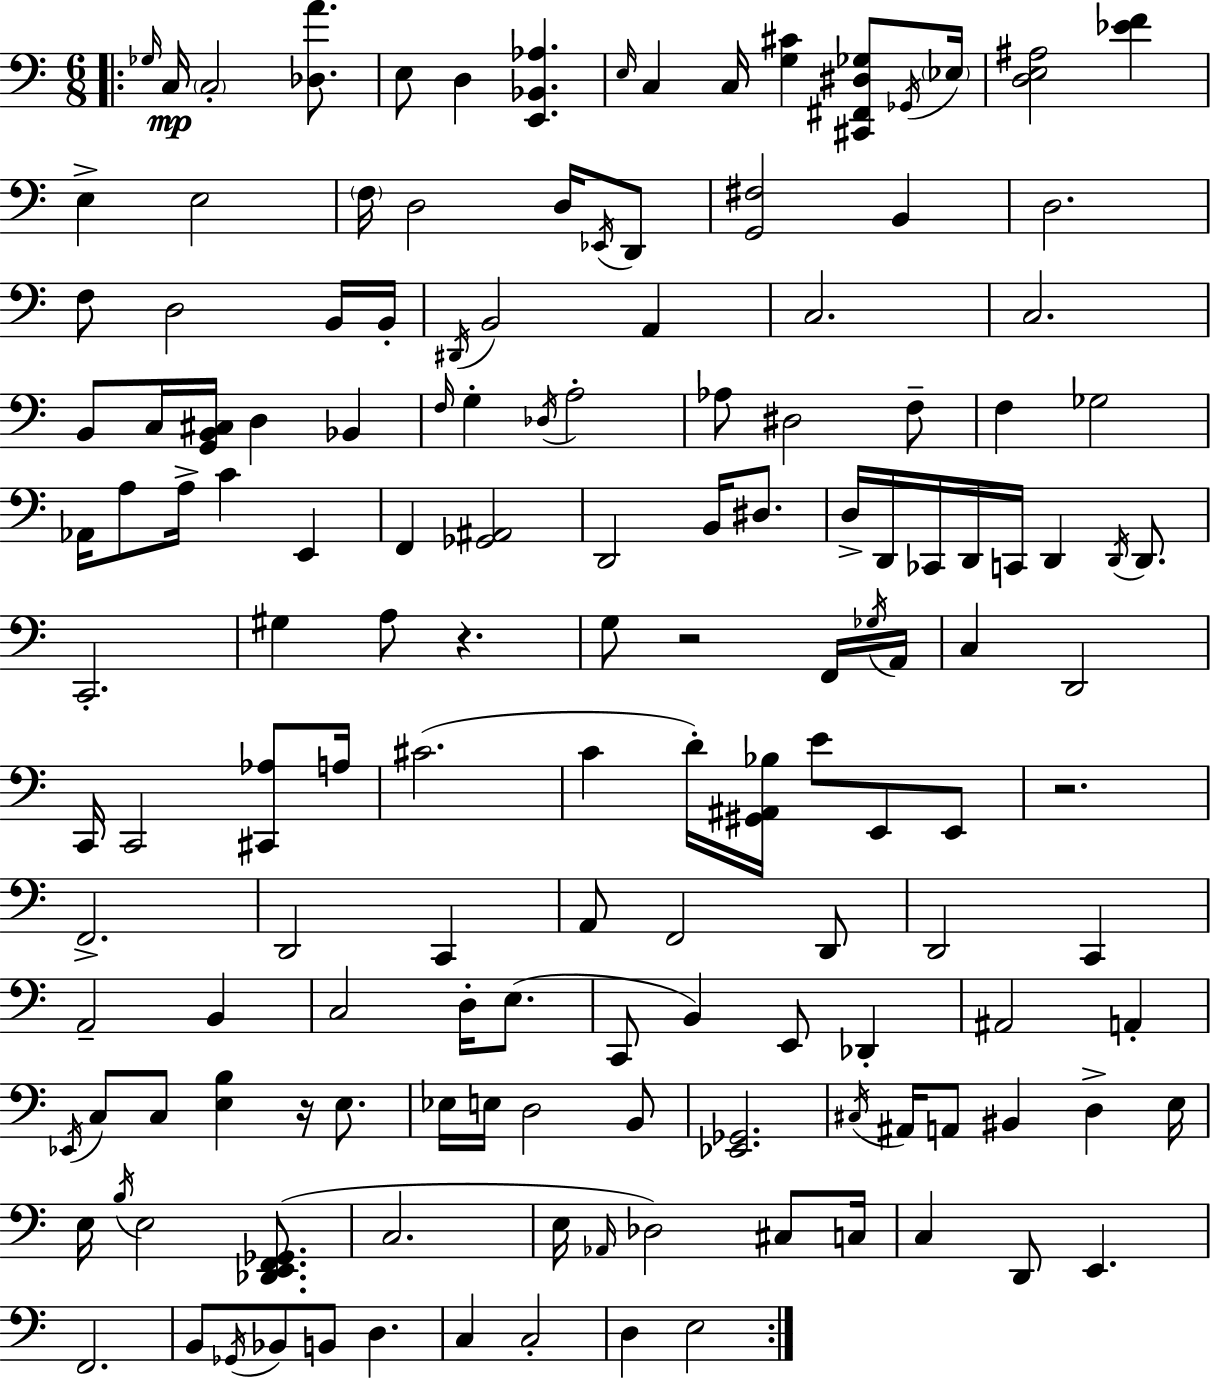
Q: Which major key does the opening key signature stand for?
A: C major